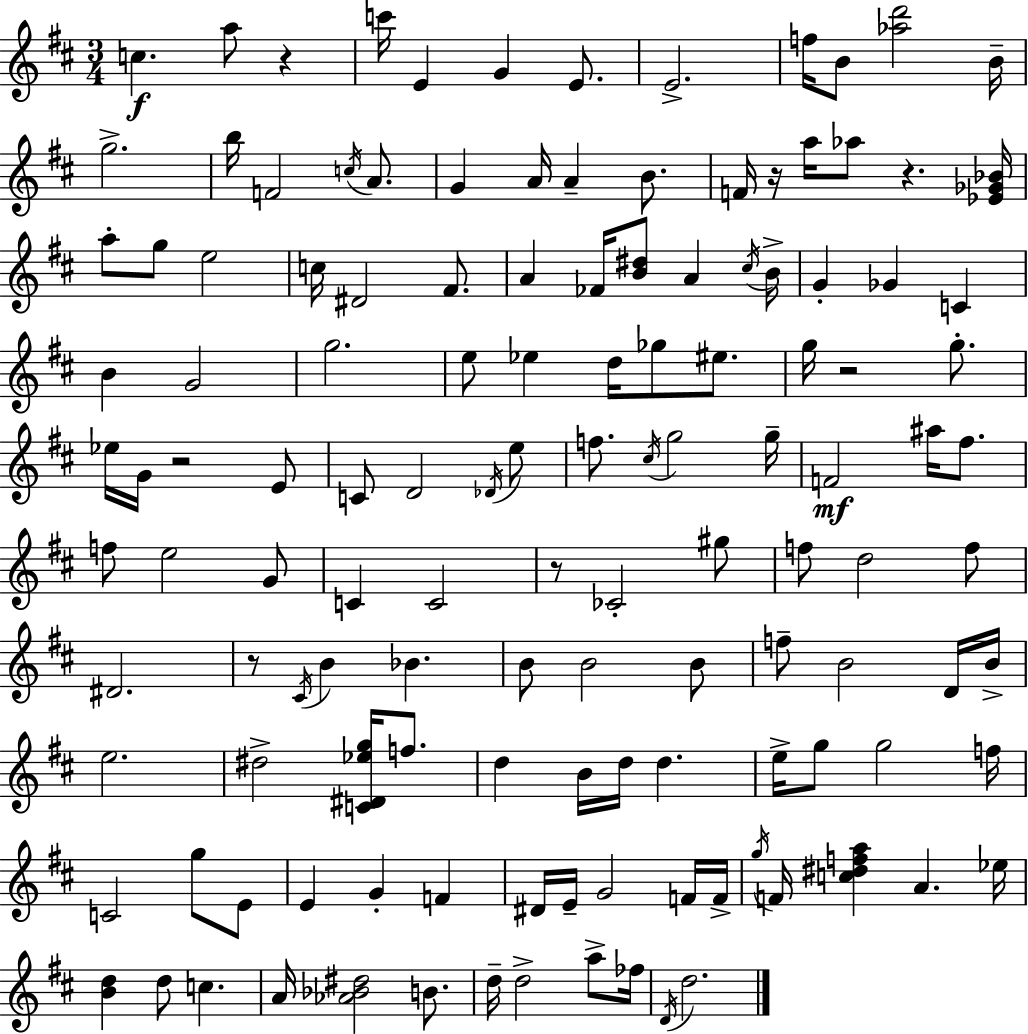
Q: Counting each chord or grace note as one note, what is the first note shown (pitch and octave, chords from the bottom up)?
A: C5